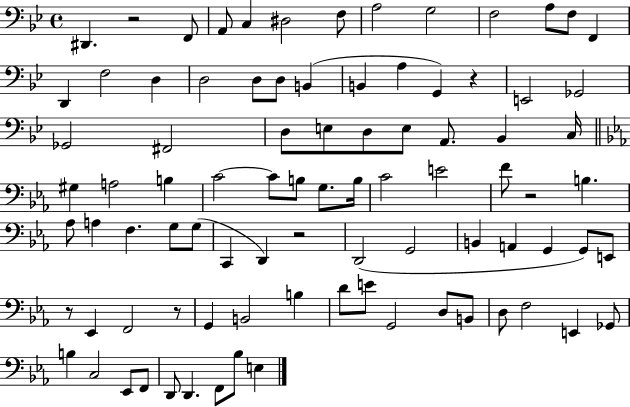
D#2/q. R/h F2/e A2/e C3/q D#3/h F3/e A3/h G3/h F3/h A3/e F3/e F2/q D2/q F3/h D3/q D3/h D3/e D3/e B2/q B2/q A3/q G2/q R/q E2/h Gb2/h Gb2/h F#2/h D3/e E3/e D3/e E3/e A2/e. Bb2/q C3/s G#3/q A3/h B3/q C4/h C4/e B3/e G3/e. B3/s C4/h E4/h F4/e R/h B3/q. Ab3/e A3/q F3/q. G3/e G3/e C2/q D2/q R/h D2/h G2/h B2/q A2/q G2/q G2/e E2/e R/e Eb2/q F2/h R/e G2/q B2/h B3/q D4/e E4/e G2/h D3/e B2/e D3/e F3/h E2/q Gb2/e B3/q C3/h Eb2/e F2/e D2/e D2/q. F2/e Bb3/e E3/q